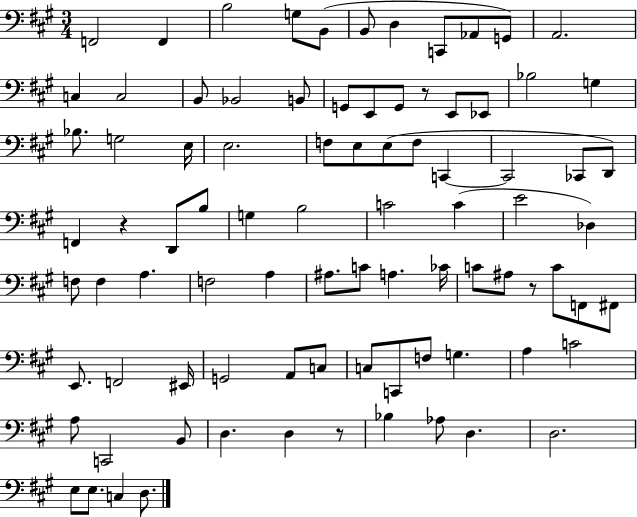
{
  \clef bass
  \numericTimeSignature
  \time 3/4
  \key a \major
  f,2 f,4 | b2 g8 b,8( | b,8 d4 c,8 aes,8 g,8) | a,2. | \break c4 c2 | b,8 bes,2 b,8 | g,8 e,8 g,8 r8 e,8 ees,8 | bes2 g4 | \break bes8. g2 e16 | e2. | f8 e8 e8( f8 c,4~ | c,2 ces,8 d,8) | \break f,4 r4 d,8 b8 | g4 b2 | c'2 c'4( | e'2 des4) | \break f8 f4 a4. | f2 a4 | ais8. c'8 a4. ces'16 | c'8 ais8 r8 c'8 f,8 fis,8 | \break e,8. f,2 eis,16 | g,2 a,8 c8 | c8 c,8 f8 g4. | a4 c'2 | \break a8 c,2 b,8 | d4. d4 r8 | bes4 aes8 d4. | d2. | \break e8 e8. c4 d8. | \bar "|."
}